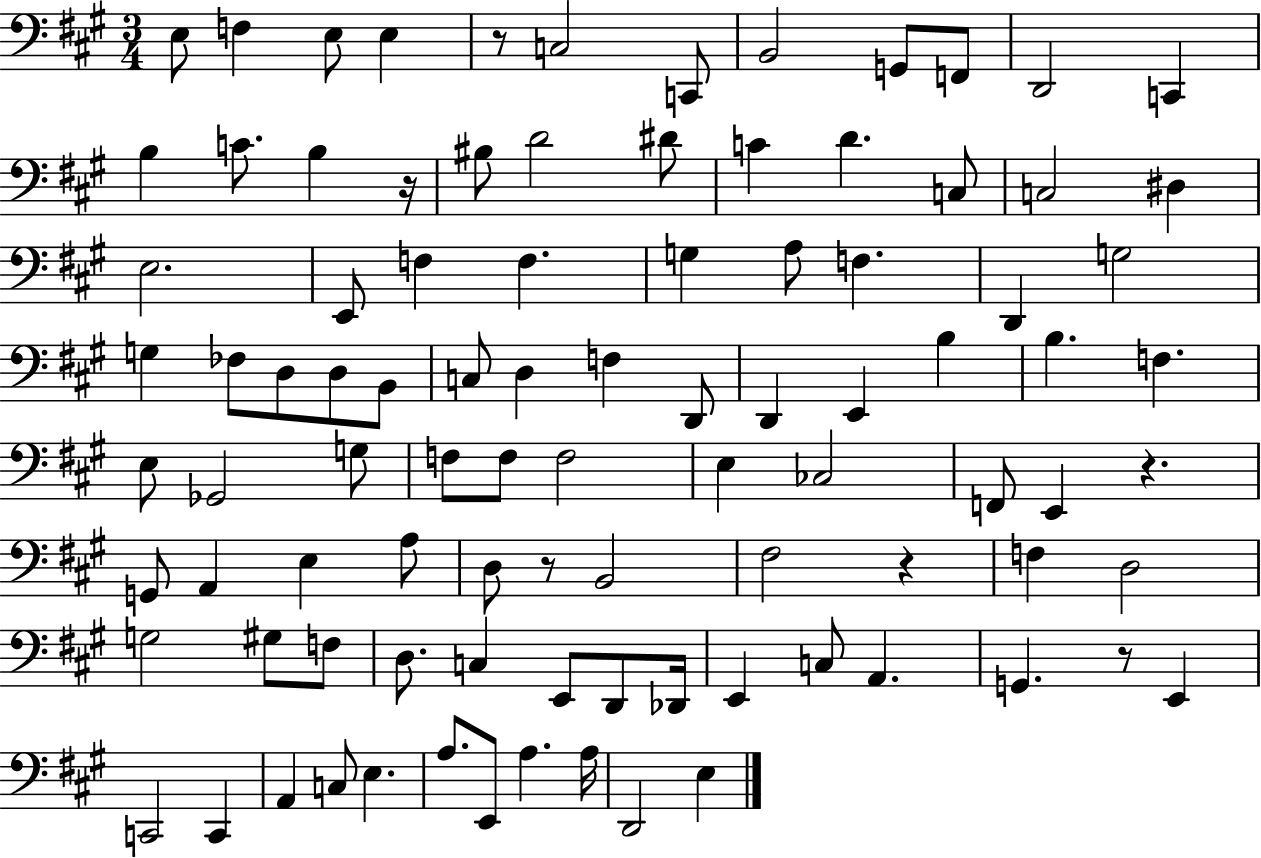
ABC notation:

X:1
T:
M:3/4
L:1/8
K:A clef=bass
E, =F,2 E, E,2 | z =C,4 =C,, | B,,4 =G,, =F,, | D,,4 =C,,2 |
B,2 =C3/2 B,2 z/2 | ^B, D4 ^D | =C2 D3 =C, | =C,4 ^D,2 |
E,6 | E,, =F,2 =F,3 | =G,2 A, =F,3 | D,,2 =G,4 |
=G,2 _F, D, D, B,, | =C, D,2 =F,2 D,, | D,,2 E,,2 B,2 | B,3 =F,3 |
E, _G,,4 =G, | =F, =F, =F,4 | E,2 _C,4 | =F,, E,,2 z3 |
=G,, A,,2 E,2 A, | D, z B,,4 | F,4 z2 | =F,2 D,4 |
=G,4 ^G, =F, | D,3/2 =C,2 E,, D,, _D,,/2 | E,,2 =C, A,,3 | =G,,3 z E,,2 |
=C,,4 =C,,2 | A,,2 =C, E,3 | A,3/2 E,, A,3 A,/2 | D,,4 E,2 |]